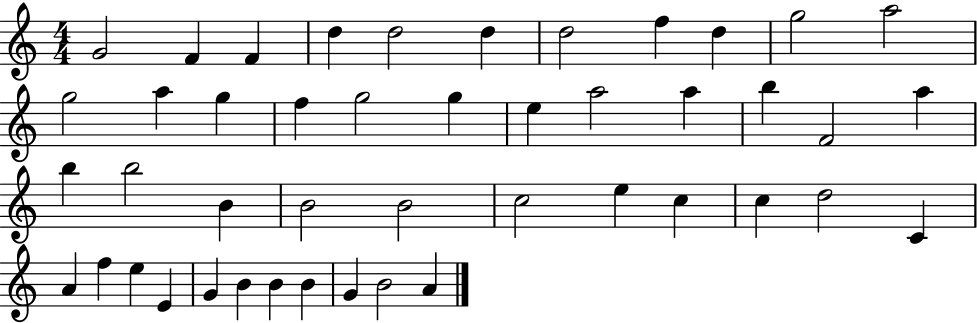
{
  \clef treble
  \numericTimeSignature
  \time 4/4
  \key c \major
  g'2 f'4 f'4 | d''4 d''2 d''4 | d''2 f''4 d''4 | g''2 a''2 | \break g''2 a''4 g''4 | f''4 g''2 g''4 | e''4 a''2 a''4 | b''4 f'2 a''4 | \break b''4 b''2 b'4 | b'2 b'2 | c''2 e''4 c''4 | c''4 d''2 c'4 | \break a'4 f''4 e''4 e'4 | g'4 b'4 b'4 b'4 | g'4 b'2 a'4 | \bar "|."
}